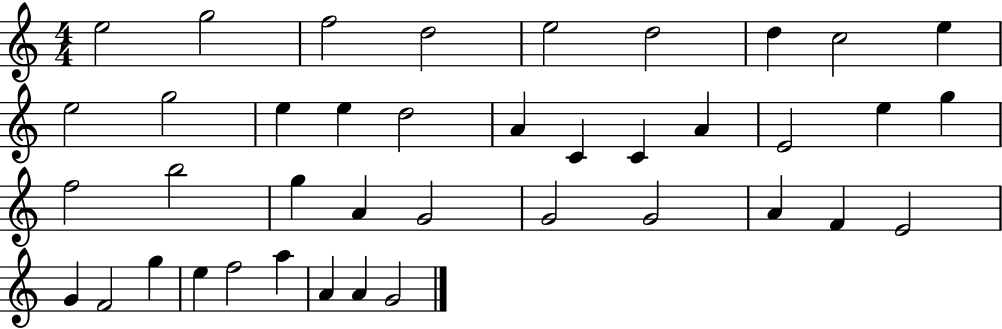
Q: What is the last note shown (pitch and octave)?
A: G4